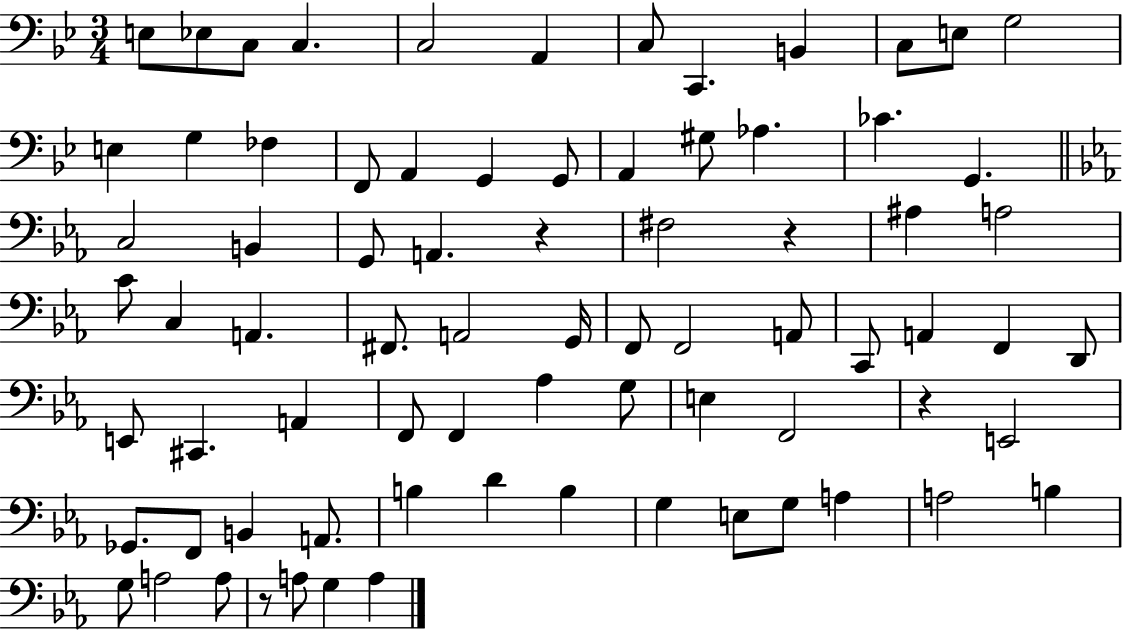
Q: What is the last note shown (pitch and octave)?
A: A3